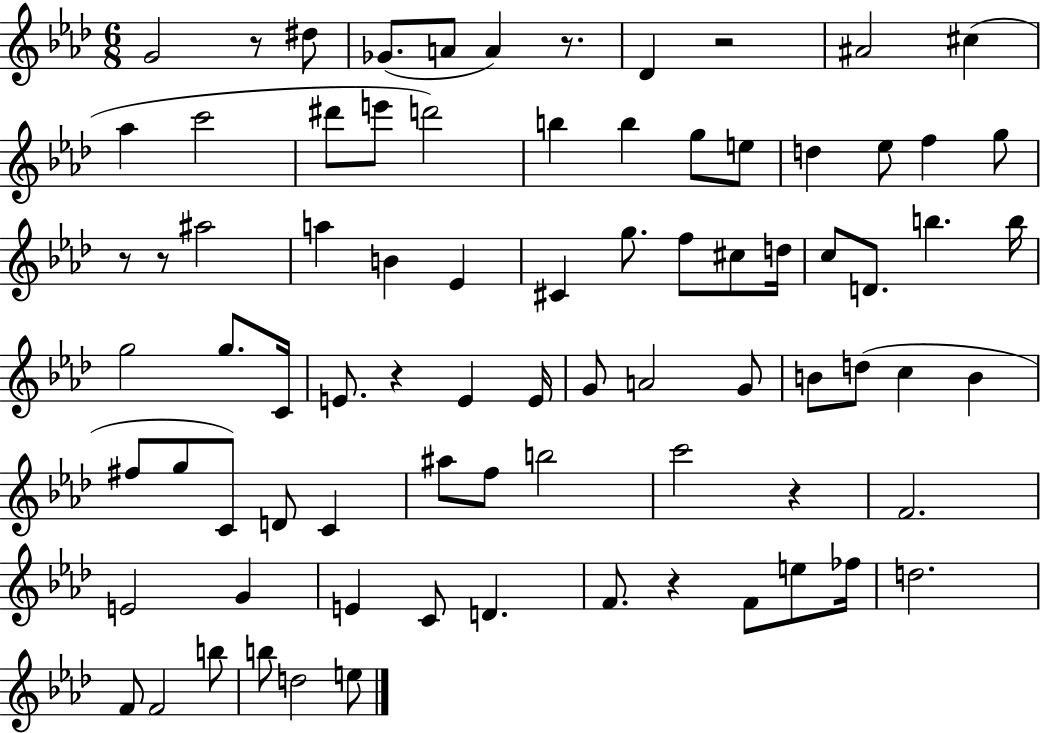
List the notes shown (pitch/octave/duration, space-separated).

G4/h R/e D#5/e Gb4/e. A4/e A4/q R/e. Db4/q R/h A#4/h C#5/q Ab5/q C6/h D#6/e E6/e D6/h B5/q B5/q G5/e E5/e D5/q Eb5/e F5/q G5/e R/e R/e A#5/h A5/q B4/q Eb4/q C#4/q G5/e. F5/e C#5/e D5/s C5/e D4/e. B5/q. B5/s G5/h G5/e. C4/s E4/e. R/q E4/q E4/s G4/e A4/h G4/e B4/e D5/e C5/q B4/q F#5/e G5/e C4/e D4/e C4/q A#5/e F5/e B5/h C6/h R/q F4/h. E4/h G4/q E4/q C4/e D4/q. F4/e. R/q F4/e E5/e Fb5/s D5/h. F4/e F4/h B5/e B5/e D5/h E5/e